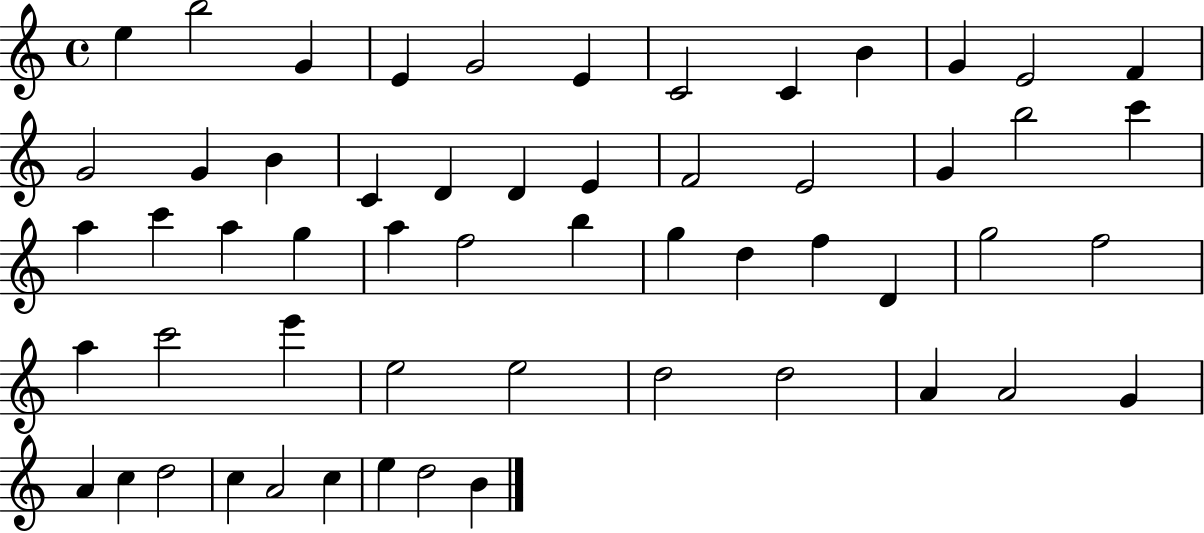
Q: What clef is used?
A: treble